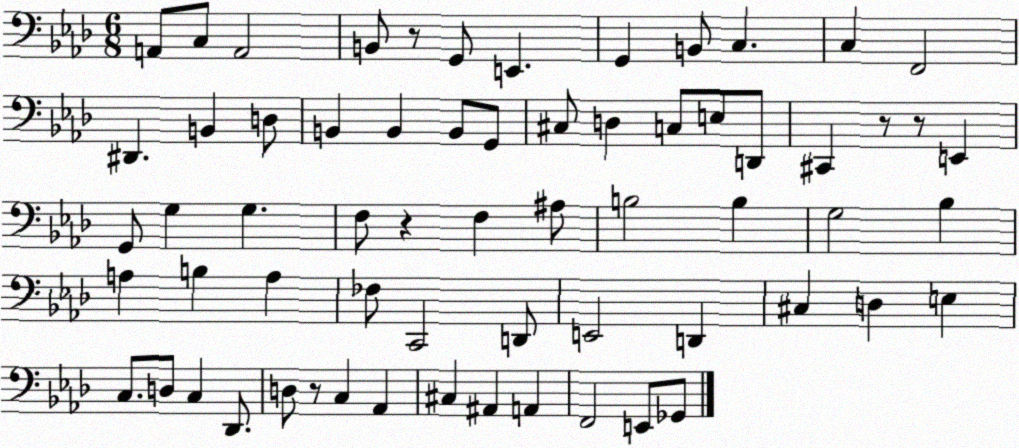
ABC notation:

X:1
T:
M:6/8
L:1/8
K:Ab clef=bass
=A,, C, =A,,4 | =B,, z G,, =E,,3 | G,,2 =B,, C,3 | C,2 F,,4 |
^D,,3 =B,,2 =D, | =B,,2 =B,,2 =B,, G,, | ^C, =D,2 =C, =E, =D,, | ^C,,2 z z =E,,2 |
G,, G,2 G,3 | F, z2 F,2 ^A, | =B,4 =B,2 | G,4 B,2 |
=A,2 =B,2 =A,2 | _F, C,,4 =D,, | =E,,4 =D,,2 | ^C,2 =D,2 =E,2 |
C,3/2 =D, C,2 _D,,3/2 | =D, z C,2 A,,2 | ^C,2 ^A,,2 =A,,2 | F,,4 =E,, _G,, |]